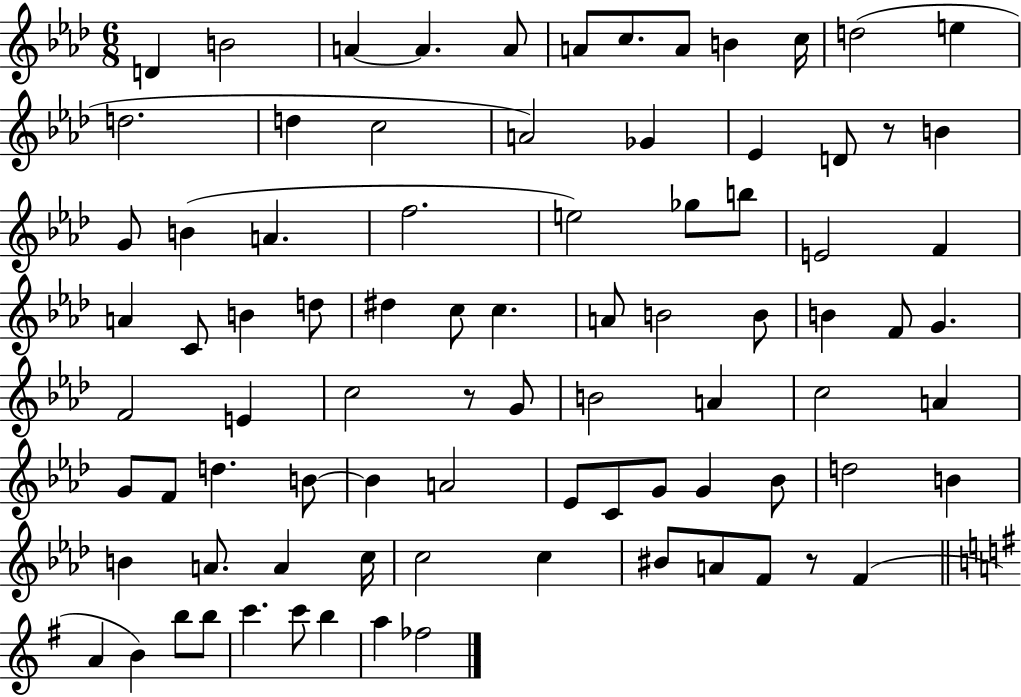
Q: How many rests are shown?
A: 3